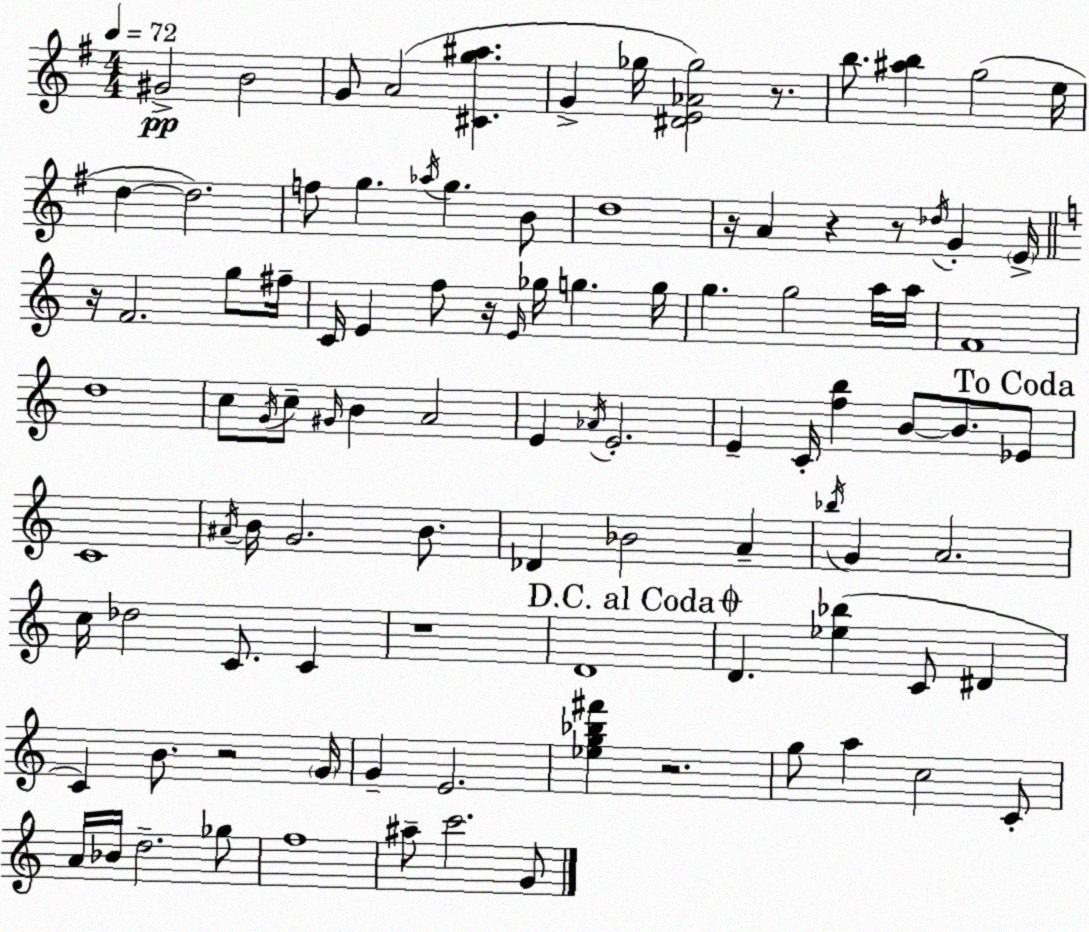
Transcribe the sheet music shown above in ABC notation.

X:1
T:
M:4/4
L:1/8
Q:1/4=72
K:Em
!pp!!accent!^G4 B4 | G (A4 [^Cg^a]3 | !accent!G2 _g/2 [^DE_A_g]4) z3/2 | b3/2 [^ab]2 (g4 e/2 |
d2- d6) | =f g3 {/_a/2} g3 B | d8 | z/2 A2 z2 z {/_d/2} .G2 !accent!E/2 ||
K:C
z/2 F6 g !tenuto!^f/2 | C/2 E2 f z/2 {E/2} _g/2 =g3 =g/2 | g3 g4 a/2 a/2 | F8 |
d8 | c {/G/2} !tenuto!c {^G/2} B2 A4 | E2 {/_A/2} .E6 | !tenuto!E2 .C/2 [fb]2 B- B3/2 _E "^To Coda"|
C8 | {/^A/2} B/2 G6 B3/2 | _D2 _B4 !tenuto!A2 | {/_b/2} G2 A6 |
c/2 _d4 C3/2 C2 | z8 | D8 "^D.C. al Coda"| !coda!D3 ([_e_b]2 C ^D2 |
C2) B3/2 z4 G/2 | !tenuto!G2 E6 | [_eg_b^f']2 z6 | g a2 c4 .C |
A/2 _B/2 !tenuto!d6 _g | f8 | !tenuto!^a c'6 G |]